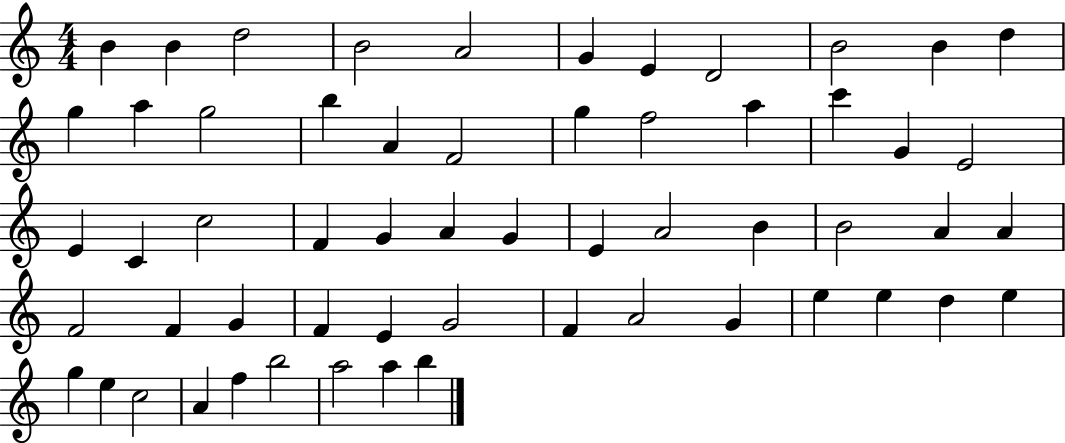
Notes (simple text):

B4/q B4/q D5/h B4/h A4/h G4/q E4/q D4/h B4/h B4/q D5/q G5/q A5/q G5/h B5/q A4/q F4/h G5/q F5/h A5/q C6/q G4/q E4/h E4/q C4/q C5/h F4/q G4/q A4/q G4/q E4/q A4/h B4/q B4/h A4/q A4/q F4/h F4/q G4/q F4/q E4/q G4/h F4/q A4/h G4/q E5/q E5/q D5/q E5/q G5/q E5/q C5/h A4/q F5/q B5/h A5/h A5/q B5/q